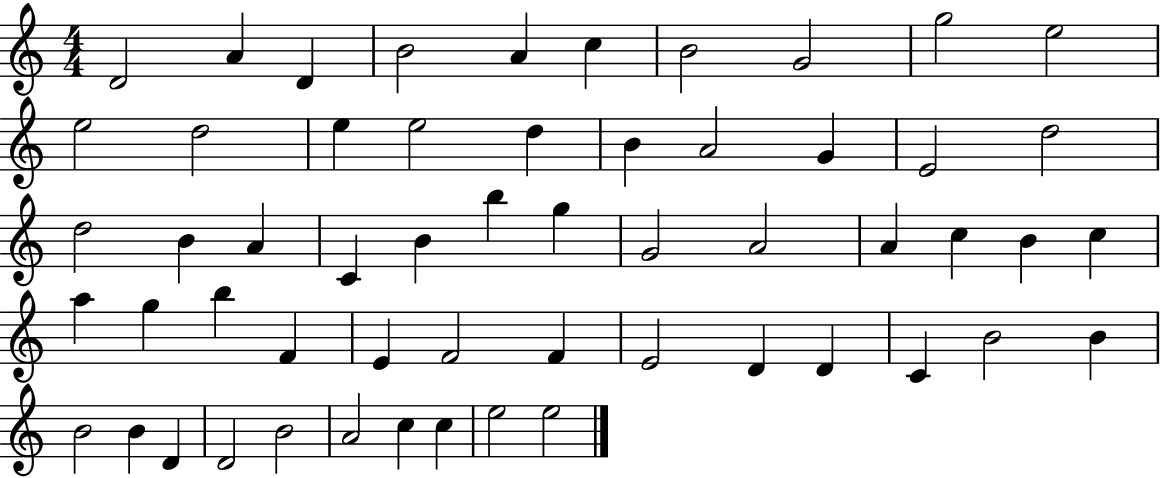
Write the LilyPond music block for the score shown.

{
  \clef treble
  \numericTimeSignature
  \time 4/4
  \key c \major
  d'2 a'4 d'4 | b'2 a'4 c''4 | b'2 g'2 | g''2 e''2 | \break e''2 d''2 | e''4 e''2 d''4 | b'4 a'2 g'4 | e'2 d''2 | \break d''2 b'4 a'4 | c'4 b'4 b''4 g''4 | g'2 a'2 | a'4 c''4 b'4 c''4 | \break a''4 g''4 b''4 f'4 | e'4 f'2 f'4 | e'2 d'4 d'4 | c'4 b'2 b'4 | \break b'2 b'4 d'4 | d'2 b'2 | a'2 c''4 c''4 | e''2 e''2 | \break \bar "|."
}